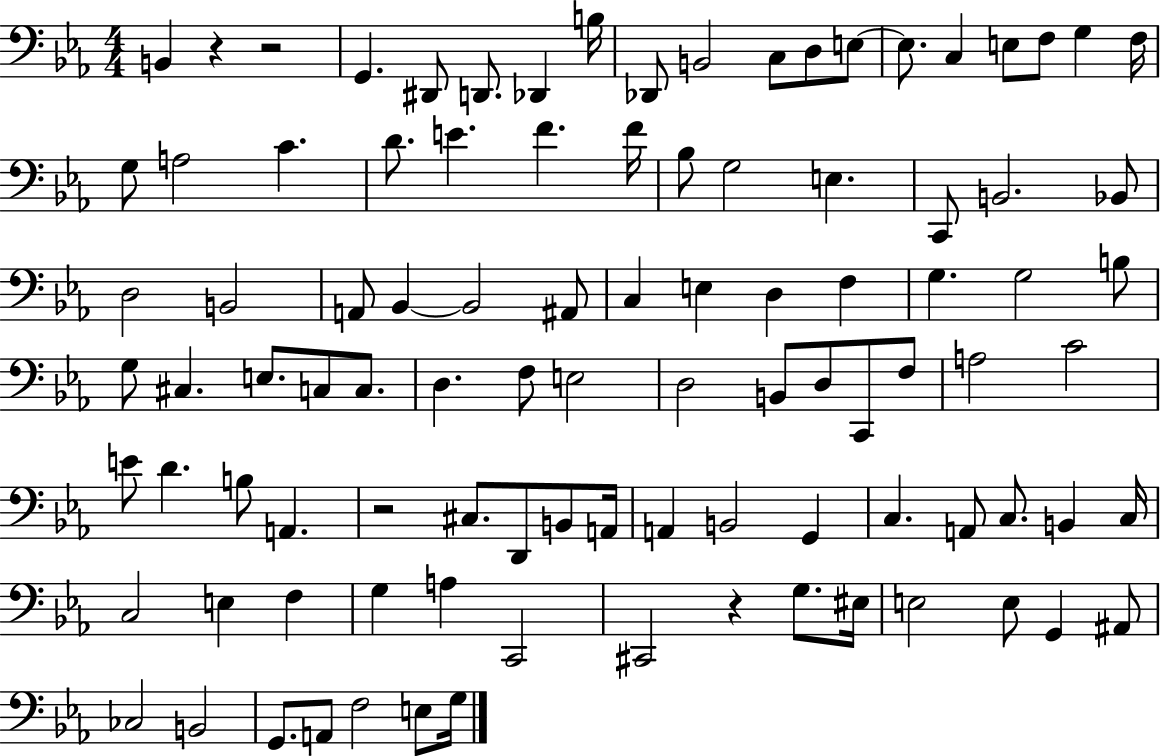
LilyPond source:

{
  \clef bass
  \numericTimeSignature
  \time 4/4
  \key ees \major
  b,4 r4 r2 | g,4. dis,8 d,8. des,4 b16 | des,8 b,2 c8 d8 e8~ | e8. c4 e8 f8 g4 f16 | \break g8 a2 c'4. | d'8. e'4. f'4. f'16 | bes8 g2 e4. | c,8 b,2. bes,8 | \break d2 b,2 | a,8 bes,4~ bes,2 ais,8 | c4 e4 d4 f4 | g4. g2 b8 | \break g8 cis4. e8. c8 c8. | d4. f8 e2 | d2 b,8 d8 c,8 f8 | a2 c'2 | \break e'8 d'4. b8 a,4. | r2 cis8. d,8 b,8 a,16 | a,4 b,2 g,4 | c4. a,8 c8. b,4 c16 | \break c2 e4 f4 | g4 a4 c,2 | cis,2 r4 g8. eis16 | e2 e8 g,4 ais,8 | \break ces2 b,2 | g,8. a,8 f2 e8 g16 | \bar "|."
}